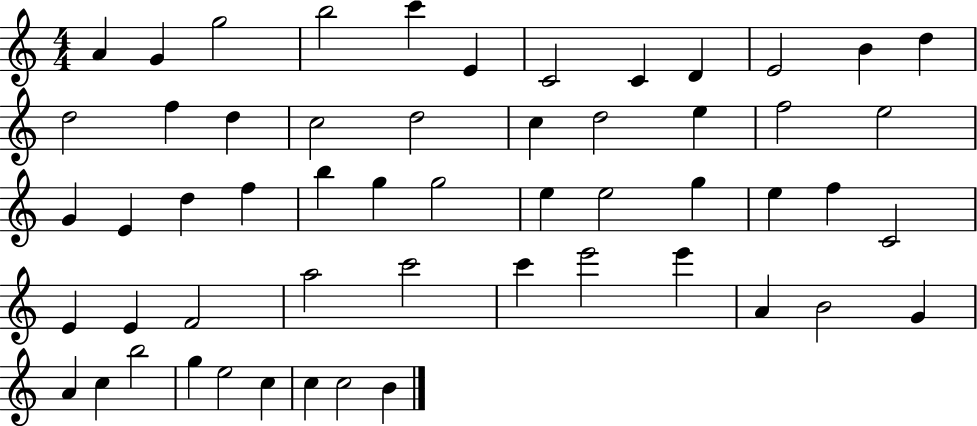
A4/q G4/q G5/h B5/h C6/q E4/q C4/h C4/q D4/q E4/h B4/q D5/q D5/h F5/q D5/q C5/h D5/h C5/q D5/h E5/q F5/h E5/h G4/q E4/q D5/q F5/q B5/q G5/q G5/h E5/q E5/h G5/q E5/q F5/q C4/h E4/q E4/q F4/h A5/h C6/h C6/q E6/h E6/q A4/q B4/h G4/q A4/q C5/q B5/h G5/q E5/h C5/q C5/q C5/h B4/q